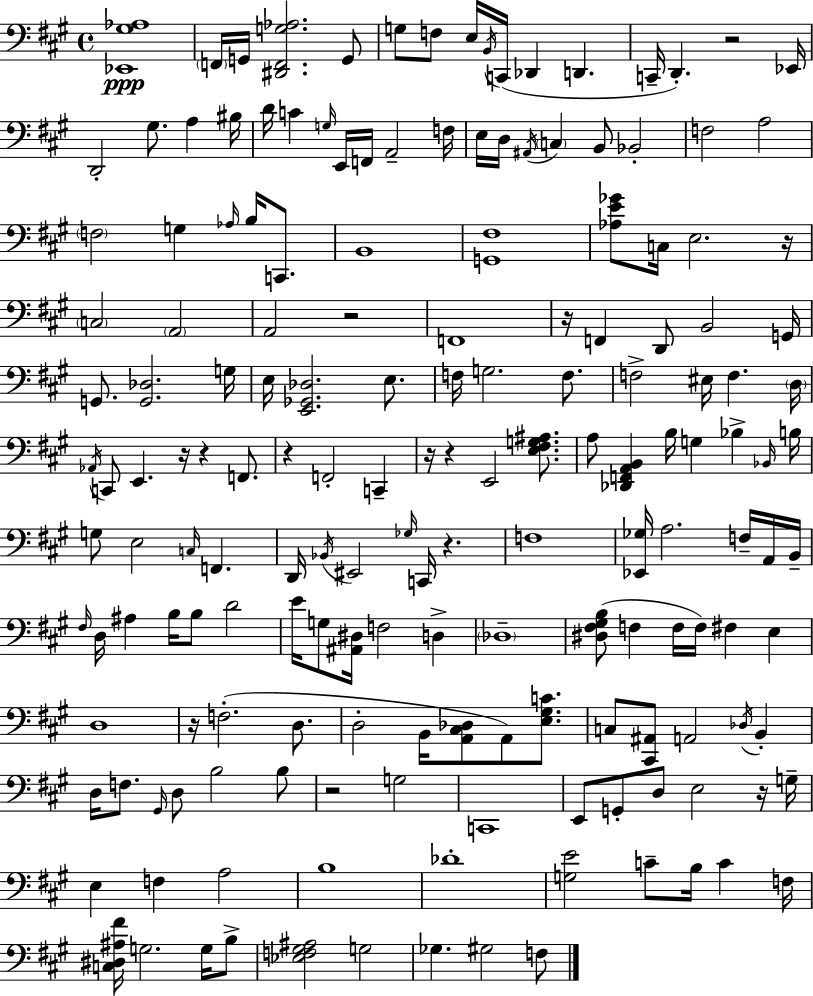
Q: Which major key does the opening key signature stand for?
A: A major